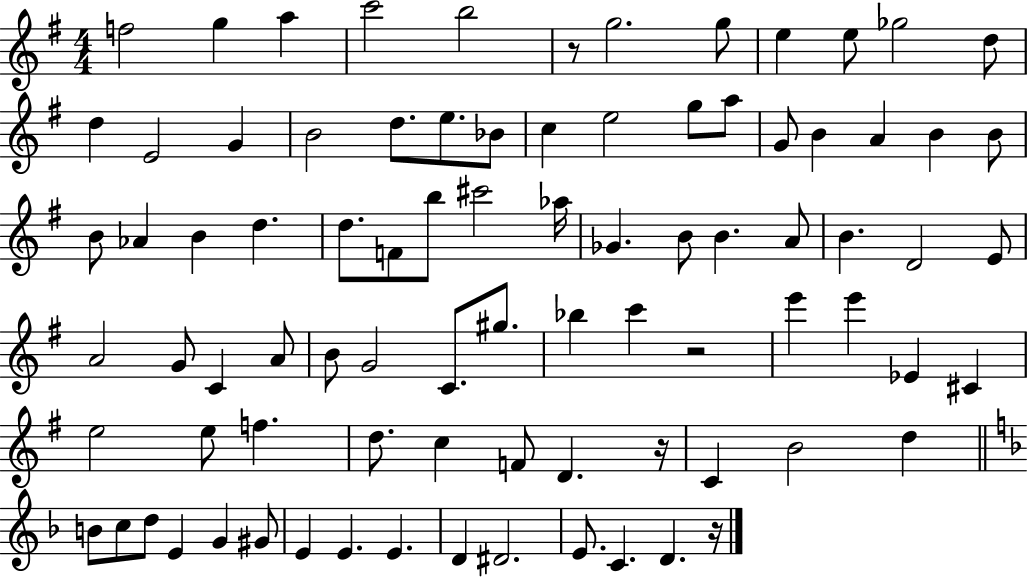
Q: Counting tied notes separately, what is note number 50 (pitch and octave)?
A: C4